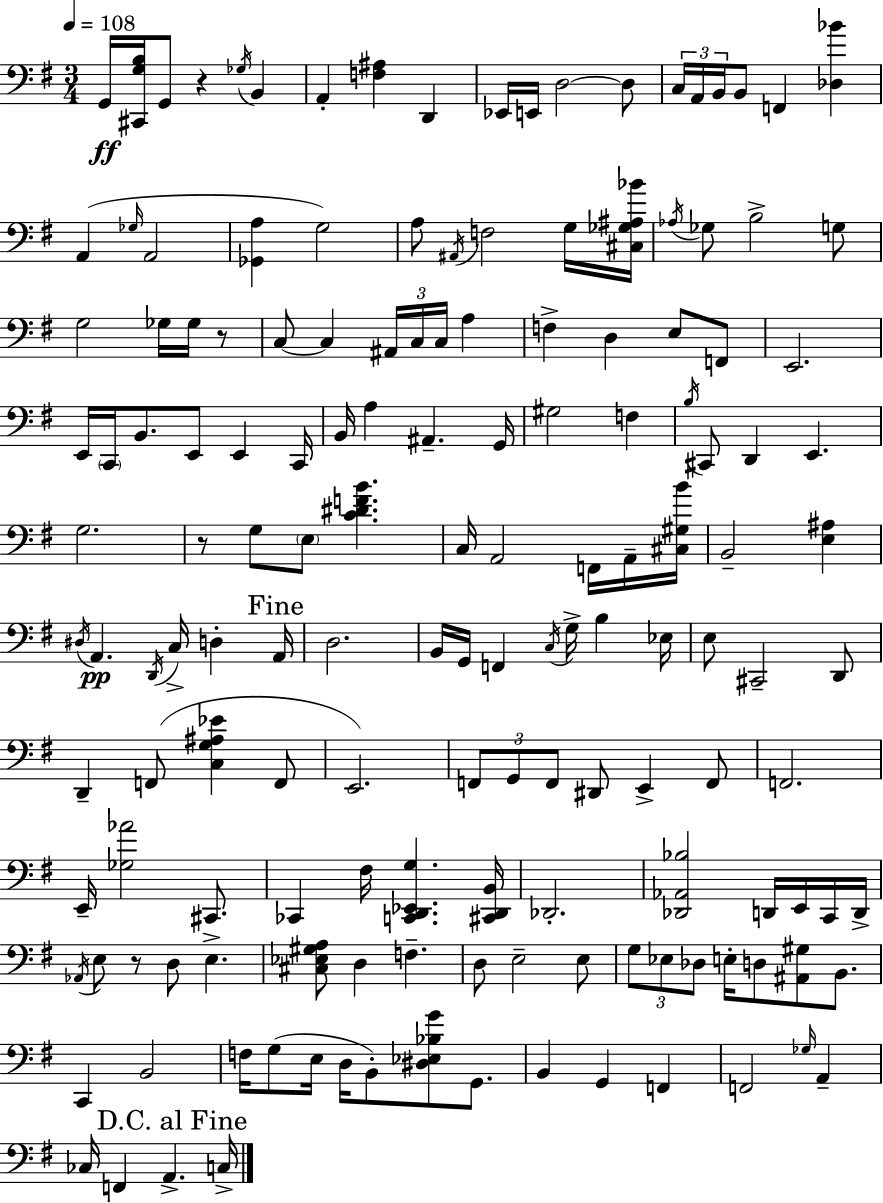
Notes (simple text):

G2/s [C#2,G3,B3]/s G2/e R/q {Gb3/s} B2/q A2/q [F3,A#3]/q D2/q Eb2/s E2/s D3/h D3/e 3(C3/s A2/s B2/s) B2/e F2/q [Db3,Bb4]/q A2/q {Gb3/s} A2/h [Gb2,A3]/q G3/h A3/e {A#2/s} F3/h G3/s [C#3,Gb3,A#3,Bb4]/s {Ab3/s} Gb3/e B3/h G3/e G3/h Gb3/s Gb3/s R/e C3/e C3/q 3(A#2/s C3/s C3/s) A3/q F3/q D3/q E3/e F2/e E2/h. E2/s C2/s B2/e. E2/e E2/q C2/s B2/s A3/q A#2/q. G2/s G#3/h F3/q {B3/s} C#2/e D2/q E2/q. G3/h. R/e G3/e E3/e [C4,D#4,F4,B4]/q. C3/s A2/h F2/s A2/s [C#3,G#3,B4]/s B2/h [E3,A#3]/q {D#3/s} A2/q. {D2/s} C3/s D3/q A2/s D3/h. B2/s G2/s F2/q {C3/s} G3/s B3/q Eb3/s E3/e C#2/h D2/e D2/q F2/e [C3,G3,A#3,Eb4]/q F2/e E2/h. 3(F2/e G2/e F2/e) D#2/e E2/q F2/e F2/h. E2/s [Gb3,Ab4]/h C#2/e. Cb2/q F#3/s [C2,D2,Eb2,G3]/q. [C#2,D2,B2]/s Db2/h. [Db2,Ab2,Bb3]/h D2/s E2/s C2/s D2/s {Ab2/s} E3/e R/e D3/e E3/q. [C#3,Eb3,G#3,A3]/e D3/q F3/q. D3/e E3/h E3/e 3(G3/e Eb3/e Db3/e) E3/s D3/e [A#2,G#3]/e B2/e. C2/q B2/h F3/s G3/e E3/s D3/s B2/e [D#3,Eb3,Bb3,G4]/e G2/e. B2/q G2/q F2/q F2/h {Gb3/s} A2/q Cb3/s F2/q A2/q. C3/s